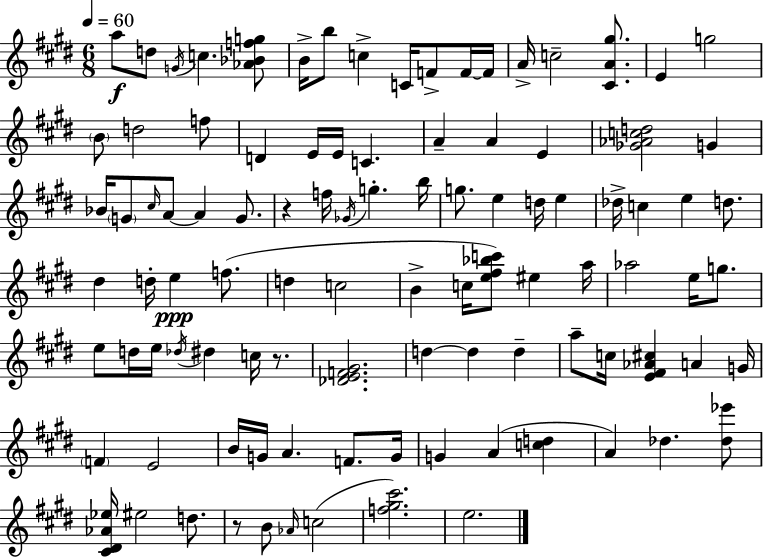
X:1
T:
M:6/8
L:1/8
Q:1/4=60
K:E
!f!a =d {/=G/2} =c3 [_A_B=f=g] | !accent!B/2 b !accent!=c2 =C/2 !accent!=F =F/2- =F/2 | !accent!A/2 !tenuto!=c4 [^CAg]3/2 | E2 =g4 |
B =d4 =f | =D2 E/2 E/2 =C3 | !tenuto!A2 A2 E2 | [_G_A=c=d]4 =G2 |
_B/2 =G {c/2} A- A2 =G3/2 | z2 =f/2 {/_G/2} .=g3 b/2 | =g3/2 e2 =d/2 e2 | !accent!_d/2 =c2 e2 =d3/2 |
d2 .=d/2 !ppp!e2 (=f3/2 | =d2 =c4 | !accent!B2 =c/2 [ef_b=c']) ^e2 a/2 | _a4 e/2 =g3/2 |
e =d/2 e/2 {/_d/2} ^d2 =c/2 z3/2 | [_DE=FG]6 | =d2- =d2 !tenuto!=d2 | !tenuto!a =c/2 [EF_A^c]2 =A2 =G/2 |
=F2 E4 | B/2 =G/2 A3 =F3/2 =G/2 | =G2 (A2 [=c=d]2 | A2) _d3 [_d_e'] |
[CD_A_e]/2 ^e4 =d3/2 | z B {_A/2} (=c4 | [=fgc']6) | e6 |]